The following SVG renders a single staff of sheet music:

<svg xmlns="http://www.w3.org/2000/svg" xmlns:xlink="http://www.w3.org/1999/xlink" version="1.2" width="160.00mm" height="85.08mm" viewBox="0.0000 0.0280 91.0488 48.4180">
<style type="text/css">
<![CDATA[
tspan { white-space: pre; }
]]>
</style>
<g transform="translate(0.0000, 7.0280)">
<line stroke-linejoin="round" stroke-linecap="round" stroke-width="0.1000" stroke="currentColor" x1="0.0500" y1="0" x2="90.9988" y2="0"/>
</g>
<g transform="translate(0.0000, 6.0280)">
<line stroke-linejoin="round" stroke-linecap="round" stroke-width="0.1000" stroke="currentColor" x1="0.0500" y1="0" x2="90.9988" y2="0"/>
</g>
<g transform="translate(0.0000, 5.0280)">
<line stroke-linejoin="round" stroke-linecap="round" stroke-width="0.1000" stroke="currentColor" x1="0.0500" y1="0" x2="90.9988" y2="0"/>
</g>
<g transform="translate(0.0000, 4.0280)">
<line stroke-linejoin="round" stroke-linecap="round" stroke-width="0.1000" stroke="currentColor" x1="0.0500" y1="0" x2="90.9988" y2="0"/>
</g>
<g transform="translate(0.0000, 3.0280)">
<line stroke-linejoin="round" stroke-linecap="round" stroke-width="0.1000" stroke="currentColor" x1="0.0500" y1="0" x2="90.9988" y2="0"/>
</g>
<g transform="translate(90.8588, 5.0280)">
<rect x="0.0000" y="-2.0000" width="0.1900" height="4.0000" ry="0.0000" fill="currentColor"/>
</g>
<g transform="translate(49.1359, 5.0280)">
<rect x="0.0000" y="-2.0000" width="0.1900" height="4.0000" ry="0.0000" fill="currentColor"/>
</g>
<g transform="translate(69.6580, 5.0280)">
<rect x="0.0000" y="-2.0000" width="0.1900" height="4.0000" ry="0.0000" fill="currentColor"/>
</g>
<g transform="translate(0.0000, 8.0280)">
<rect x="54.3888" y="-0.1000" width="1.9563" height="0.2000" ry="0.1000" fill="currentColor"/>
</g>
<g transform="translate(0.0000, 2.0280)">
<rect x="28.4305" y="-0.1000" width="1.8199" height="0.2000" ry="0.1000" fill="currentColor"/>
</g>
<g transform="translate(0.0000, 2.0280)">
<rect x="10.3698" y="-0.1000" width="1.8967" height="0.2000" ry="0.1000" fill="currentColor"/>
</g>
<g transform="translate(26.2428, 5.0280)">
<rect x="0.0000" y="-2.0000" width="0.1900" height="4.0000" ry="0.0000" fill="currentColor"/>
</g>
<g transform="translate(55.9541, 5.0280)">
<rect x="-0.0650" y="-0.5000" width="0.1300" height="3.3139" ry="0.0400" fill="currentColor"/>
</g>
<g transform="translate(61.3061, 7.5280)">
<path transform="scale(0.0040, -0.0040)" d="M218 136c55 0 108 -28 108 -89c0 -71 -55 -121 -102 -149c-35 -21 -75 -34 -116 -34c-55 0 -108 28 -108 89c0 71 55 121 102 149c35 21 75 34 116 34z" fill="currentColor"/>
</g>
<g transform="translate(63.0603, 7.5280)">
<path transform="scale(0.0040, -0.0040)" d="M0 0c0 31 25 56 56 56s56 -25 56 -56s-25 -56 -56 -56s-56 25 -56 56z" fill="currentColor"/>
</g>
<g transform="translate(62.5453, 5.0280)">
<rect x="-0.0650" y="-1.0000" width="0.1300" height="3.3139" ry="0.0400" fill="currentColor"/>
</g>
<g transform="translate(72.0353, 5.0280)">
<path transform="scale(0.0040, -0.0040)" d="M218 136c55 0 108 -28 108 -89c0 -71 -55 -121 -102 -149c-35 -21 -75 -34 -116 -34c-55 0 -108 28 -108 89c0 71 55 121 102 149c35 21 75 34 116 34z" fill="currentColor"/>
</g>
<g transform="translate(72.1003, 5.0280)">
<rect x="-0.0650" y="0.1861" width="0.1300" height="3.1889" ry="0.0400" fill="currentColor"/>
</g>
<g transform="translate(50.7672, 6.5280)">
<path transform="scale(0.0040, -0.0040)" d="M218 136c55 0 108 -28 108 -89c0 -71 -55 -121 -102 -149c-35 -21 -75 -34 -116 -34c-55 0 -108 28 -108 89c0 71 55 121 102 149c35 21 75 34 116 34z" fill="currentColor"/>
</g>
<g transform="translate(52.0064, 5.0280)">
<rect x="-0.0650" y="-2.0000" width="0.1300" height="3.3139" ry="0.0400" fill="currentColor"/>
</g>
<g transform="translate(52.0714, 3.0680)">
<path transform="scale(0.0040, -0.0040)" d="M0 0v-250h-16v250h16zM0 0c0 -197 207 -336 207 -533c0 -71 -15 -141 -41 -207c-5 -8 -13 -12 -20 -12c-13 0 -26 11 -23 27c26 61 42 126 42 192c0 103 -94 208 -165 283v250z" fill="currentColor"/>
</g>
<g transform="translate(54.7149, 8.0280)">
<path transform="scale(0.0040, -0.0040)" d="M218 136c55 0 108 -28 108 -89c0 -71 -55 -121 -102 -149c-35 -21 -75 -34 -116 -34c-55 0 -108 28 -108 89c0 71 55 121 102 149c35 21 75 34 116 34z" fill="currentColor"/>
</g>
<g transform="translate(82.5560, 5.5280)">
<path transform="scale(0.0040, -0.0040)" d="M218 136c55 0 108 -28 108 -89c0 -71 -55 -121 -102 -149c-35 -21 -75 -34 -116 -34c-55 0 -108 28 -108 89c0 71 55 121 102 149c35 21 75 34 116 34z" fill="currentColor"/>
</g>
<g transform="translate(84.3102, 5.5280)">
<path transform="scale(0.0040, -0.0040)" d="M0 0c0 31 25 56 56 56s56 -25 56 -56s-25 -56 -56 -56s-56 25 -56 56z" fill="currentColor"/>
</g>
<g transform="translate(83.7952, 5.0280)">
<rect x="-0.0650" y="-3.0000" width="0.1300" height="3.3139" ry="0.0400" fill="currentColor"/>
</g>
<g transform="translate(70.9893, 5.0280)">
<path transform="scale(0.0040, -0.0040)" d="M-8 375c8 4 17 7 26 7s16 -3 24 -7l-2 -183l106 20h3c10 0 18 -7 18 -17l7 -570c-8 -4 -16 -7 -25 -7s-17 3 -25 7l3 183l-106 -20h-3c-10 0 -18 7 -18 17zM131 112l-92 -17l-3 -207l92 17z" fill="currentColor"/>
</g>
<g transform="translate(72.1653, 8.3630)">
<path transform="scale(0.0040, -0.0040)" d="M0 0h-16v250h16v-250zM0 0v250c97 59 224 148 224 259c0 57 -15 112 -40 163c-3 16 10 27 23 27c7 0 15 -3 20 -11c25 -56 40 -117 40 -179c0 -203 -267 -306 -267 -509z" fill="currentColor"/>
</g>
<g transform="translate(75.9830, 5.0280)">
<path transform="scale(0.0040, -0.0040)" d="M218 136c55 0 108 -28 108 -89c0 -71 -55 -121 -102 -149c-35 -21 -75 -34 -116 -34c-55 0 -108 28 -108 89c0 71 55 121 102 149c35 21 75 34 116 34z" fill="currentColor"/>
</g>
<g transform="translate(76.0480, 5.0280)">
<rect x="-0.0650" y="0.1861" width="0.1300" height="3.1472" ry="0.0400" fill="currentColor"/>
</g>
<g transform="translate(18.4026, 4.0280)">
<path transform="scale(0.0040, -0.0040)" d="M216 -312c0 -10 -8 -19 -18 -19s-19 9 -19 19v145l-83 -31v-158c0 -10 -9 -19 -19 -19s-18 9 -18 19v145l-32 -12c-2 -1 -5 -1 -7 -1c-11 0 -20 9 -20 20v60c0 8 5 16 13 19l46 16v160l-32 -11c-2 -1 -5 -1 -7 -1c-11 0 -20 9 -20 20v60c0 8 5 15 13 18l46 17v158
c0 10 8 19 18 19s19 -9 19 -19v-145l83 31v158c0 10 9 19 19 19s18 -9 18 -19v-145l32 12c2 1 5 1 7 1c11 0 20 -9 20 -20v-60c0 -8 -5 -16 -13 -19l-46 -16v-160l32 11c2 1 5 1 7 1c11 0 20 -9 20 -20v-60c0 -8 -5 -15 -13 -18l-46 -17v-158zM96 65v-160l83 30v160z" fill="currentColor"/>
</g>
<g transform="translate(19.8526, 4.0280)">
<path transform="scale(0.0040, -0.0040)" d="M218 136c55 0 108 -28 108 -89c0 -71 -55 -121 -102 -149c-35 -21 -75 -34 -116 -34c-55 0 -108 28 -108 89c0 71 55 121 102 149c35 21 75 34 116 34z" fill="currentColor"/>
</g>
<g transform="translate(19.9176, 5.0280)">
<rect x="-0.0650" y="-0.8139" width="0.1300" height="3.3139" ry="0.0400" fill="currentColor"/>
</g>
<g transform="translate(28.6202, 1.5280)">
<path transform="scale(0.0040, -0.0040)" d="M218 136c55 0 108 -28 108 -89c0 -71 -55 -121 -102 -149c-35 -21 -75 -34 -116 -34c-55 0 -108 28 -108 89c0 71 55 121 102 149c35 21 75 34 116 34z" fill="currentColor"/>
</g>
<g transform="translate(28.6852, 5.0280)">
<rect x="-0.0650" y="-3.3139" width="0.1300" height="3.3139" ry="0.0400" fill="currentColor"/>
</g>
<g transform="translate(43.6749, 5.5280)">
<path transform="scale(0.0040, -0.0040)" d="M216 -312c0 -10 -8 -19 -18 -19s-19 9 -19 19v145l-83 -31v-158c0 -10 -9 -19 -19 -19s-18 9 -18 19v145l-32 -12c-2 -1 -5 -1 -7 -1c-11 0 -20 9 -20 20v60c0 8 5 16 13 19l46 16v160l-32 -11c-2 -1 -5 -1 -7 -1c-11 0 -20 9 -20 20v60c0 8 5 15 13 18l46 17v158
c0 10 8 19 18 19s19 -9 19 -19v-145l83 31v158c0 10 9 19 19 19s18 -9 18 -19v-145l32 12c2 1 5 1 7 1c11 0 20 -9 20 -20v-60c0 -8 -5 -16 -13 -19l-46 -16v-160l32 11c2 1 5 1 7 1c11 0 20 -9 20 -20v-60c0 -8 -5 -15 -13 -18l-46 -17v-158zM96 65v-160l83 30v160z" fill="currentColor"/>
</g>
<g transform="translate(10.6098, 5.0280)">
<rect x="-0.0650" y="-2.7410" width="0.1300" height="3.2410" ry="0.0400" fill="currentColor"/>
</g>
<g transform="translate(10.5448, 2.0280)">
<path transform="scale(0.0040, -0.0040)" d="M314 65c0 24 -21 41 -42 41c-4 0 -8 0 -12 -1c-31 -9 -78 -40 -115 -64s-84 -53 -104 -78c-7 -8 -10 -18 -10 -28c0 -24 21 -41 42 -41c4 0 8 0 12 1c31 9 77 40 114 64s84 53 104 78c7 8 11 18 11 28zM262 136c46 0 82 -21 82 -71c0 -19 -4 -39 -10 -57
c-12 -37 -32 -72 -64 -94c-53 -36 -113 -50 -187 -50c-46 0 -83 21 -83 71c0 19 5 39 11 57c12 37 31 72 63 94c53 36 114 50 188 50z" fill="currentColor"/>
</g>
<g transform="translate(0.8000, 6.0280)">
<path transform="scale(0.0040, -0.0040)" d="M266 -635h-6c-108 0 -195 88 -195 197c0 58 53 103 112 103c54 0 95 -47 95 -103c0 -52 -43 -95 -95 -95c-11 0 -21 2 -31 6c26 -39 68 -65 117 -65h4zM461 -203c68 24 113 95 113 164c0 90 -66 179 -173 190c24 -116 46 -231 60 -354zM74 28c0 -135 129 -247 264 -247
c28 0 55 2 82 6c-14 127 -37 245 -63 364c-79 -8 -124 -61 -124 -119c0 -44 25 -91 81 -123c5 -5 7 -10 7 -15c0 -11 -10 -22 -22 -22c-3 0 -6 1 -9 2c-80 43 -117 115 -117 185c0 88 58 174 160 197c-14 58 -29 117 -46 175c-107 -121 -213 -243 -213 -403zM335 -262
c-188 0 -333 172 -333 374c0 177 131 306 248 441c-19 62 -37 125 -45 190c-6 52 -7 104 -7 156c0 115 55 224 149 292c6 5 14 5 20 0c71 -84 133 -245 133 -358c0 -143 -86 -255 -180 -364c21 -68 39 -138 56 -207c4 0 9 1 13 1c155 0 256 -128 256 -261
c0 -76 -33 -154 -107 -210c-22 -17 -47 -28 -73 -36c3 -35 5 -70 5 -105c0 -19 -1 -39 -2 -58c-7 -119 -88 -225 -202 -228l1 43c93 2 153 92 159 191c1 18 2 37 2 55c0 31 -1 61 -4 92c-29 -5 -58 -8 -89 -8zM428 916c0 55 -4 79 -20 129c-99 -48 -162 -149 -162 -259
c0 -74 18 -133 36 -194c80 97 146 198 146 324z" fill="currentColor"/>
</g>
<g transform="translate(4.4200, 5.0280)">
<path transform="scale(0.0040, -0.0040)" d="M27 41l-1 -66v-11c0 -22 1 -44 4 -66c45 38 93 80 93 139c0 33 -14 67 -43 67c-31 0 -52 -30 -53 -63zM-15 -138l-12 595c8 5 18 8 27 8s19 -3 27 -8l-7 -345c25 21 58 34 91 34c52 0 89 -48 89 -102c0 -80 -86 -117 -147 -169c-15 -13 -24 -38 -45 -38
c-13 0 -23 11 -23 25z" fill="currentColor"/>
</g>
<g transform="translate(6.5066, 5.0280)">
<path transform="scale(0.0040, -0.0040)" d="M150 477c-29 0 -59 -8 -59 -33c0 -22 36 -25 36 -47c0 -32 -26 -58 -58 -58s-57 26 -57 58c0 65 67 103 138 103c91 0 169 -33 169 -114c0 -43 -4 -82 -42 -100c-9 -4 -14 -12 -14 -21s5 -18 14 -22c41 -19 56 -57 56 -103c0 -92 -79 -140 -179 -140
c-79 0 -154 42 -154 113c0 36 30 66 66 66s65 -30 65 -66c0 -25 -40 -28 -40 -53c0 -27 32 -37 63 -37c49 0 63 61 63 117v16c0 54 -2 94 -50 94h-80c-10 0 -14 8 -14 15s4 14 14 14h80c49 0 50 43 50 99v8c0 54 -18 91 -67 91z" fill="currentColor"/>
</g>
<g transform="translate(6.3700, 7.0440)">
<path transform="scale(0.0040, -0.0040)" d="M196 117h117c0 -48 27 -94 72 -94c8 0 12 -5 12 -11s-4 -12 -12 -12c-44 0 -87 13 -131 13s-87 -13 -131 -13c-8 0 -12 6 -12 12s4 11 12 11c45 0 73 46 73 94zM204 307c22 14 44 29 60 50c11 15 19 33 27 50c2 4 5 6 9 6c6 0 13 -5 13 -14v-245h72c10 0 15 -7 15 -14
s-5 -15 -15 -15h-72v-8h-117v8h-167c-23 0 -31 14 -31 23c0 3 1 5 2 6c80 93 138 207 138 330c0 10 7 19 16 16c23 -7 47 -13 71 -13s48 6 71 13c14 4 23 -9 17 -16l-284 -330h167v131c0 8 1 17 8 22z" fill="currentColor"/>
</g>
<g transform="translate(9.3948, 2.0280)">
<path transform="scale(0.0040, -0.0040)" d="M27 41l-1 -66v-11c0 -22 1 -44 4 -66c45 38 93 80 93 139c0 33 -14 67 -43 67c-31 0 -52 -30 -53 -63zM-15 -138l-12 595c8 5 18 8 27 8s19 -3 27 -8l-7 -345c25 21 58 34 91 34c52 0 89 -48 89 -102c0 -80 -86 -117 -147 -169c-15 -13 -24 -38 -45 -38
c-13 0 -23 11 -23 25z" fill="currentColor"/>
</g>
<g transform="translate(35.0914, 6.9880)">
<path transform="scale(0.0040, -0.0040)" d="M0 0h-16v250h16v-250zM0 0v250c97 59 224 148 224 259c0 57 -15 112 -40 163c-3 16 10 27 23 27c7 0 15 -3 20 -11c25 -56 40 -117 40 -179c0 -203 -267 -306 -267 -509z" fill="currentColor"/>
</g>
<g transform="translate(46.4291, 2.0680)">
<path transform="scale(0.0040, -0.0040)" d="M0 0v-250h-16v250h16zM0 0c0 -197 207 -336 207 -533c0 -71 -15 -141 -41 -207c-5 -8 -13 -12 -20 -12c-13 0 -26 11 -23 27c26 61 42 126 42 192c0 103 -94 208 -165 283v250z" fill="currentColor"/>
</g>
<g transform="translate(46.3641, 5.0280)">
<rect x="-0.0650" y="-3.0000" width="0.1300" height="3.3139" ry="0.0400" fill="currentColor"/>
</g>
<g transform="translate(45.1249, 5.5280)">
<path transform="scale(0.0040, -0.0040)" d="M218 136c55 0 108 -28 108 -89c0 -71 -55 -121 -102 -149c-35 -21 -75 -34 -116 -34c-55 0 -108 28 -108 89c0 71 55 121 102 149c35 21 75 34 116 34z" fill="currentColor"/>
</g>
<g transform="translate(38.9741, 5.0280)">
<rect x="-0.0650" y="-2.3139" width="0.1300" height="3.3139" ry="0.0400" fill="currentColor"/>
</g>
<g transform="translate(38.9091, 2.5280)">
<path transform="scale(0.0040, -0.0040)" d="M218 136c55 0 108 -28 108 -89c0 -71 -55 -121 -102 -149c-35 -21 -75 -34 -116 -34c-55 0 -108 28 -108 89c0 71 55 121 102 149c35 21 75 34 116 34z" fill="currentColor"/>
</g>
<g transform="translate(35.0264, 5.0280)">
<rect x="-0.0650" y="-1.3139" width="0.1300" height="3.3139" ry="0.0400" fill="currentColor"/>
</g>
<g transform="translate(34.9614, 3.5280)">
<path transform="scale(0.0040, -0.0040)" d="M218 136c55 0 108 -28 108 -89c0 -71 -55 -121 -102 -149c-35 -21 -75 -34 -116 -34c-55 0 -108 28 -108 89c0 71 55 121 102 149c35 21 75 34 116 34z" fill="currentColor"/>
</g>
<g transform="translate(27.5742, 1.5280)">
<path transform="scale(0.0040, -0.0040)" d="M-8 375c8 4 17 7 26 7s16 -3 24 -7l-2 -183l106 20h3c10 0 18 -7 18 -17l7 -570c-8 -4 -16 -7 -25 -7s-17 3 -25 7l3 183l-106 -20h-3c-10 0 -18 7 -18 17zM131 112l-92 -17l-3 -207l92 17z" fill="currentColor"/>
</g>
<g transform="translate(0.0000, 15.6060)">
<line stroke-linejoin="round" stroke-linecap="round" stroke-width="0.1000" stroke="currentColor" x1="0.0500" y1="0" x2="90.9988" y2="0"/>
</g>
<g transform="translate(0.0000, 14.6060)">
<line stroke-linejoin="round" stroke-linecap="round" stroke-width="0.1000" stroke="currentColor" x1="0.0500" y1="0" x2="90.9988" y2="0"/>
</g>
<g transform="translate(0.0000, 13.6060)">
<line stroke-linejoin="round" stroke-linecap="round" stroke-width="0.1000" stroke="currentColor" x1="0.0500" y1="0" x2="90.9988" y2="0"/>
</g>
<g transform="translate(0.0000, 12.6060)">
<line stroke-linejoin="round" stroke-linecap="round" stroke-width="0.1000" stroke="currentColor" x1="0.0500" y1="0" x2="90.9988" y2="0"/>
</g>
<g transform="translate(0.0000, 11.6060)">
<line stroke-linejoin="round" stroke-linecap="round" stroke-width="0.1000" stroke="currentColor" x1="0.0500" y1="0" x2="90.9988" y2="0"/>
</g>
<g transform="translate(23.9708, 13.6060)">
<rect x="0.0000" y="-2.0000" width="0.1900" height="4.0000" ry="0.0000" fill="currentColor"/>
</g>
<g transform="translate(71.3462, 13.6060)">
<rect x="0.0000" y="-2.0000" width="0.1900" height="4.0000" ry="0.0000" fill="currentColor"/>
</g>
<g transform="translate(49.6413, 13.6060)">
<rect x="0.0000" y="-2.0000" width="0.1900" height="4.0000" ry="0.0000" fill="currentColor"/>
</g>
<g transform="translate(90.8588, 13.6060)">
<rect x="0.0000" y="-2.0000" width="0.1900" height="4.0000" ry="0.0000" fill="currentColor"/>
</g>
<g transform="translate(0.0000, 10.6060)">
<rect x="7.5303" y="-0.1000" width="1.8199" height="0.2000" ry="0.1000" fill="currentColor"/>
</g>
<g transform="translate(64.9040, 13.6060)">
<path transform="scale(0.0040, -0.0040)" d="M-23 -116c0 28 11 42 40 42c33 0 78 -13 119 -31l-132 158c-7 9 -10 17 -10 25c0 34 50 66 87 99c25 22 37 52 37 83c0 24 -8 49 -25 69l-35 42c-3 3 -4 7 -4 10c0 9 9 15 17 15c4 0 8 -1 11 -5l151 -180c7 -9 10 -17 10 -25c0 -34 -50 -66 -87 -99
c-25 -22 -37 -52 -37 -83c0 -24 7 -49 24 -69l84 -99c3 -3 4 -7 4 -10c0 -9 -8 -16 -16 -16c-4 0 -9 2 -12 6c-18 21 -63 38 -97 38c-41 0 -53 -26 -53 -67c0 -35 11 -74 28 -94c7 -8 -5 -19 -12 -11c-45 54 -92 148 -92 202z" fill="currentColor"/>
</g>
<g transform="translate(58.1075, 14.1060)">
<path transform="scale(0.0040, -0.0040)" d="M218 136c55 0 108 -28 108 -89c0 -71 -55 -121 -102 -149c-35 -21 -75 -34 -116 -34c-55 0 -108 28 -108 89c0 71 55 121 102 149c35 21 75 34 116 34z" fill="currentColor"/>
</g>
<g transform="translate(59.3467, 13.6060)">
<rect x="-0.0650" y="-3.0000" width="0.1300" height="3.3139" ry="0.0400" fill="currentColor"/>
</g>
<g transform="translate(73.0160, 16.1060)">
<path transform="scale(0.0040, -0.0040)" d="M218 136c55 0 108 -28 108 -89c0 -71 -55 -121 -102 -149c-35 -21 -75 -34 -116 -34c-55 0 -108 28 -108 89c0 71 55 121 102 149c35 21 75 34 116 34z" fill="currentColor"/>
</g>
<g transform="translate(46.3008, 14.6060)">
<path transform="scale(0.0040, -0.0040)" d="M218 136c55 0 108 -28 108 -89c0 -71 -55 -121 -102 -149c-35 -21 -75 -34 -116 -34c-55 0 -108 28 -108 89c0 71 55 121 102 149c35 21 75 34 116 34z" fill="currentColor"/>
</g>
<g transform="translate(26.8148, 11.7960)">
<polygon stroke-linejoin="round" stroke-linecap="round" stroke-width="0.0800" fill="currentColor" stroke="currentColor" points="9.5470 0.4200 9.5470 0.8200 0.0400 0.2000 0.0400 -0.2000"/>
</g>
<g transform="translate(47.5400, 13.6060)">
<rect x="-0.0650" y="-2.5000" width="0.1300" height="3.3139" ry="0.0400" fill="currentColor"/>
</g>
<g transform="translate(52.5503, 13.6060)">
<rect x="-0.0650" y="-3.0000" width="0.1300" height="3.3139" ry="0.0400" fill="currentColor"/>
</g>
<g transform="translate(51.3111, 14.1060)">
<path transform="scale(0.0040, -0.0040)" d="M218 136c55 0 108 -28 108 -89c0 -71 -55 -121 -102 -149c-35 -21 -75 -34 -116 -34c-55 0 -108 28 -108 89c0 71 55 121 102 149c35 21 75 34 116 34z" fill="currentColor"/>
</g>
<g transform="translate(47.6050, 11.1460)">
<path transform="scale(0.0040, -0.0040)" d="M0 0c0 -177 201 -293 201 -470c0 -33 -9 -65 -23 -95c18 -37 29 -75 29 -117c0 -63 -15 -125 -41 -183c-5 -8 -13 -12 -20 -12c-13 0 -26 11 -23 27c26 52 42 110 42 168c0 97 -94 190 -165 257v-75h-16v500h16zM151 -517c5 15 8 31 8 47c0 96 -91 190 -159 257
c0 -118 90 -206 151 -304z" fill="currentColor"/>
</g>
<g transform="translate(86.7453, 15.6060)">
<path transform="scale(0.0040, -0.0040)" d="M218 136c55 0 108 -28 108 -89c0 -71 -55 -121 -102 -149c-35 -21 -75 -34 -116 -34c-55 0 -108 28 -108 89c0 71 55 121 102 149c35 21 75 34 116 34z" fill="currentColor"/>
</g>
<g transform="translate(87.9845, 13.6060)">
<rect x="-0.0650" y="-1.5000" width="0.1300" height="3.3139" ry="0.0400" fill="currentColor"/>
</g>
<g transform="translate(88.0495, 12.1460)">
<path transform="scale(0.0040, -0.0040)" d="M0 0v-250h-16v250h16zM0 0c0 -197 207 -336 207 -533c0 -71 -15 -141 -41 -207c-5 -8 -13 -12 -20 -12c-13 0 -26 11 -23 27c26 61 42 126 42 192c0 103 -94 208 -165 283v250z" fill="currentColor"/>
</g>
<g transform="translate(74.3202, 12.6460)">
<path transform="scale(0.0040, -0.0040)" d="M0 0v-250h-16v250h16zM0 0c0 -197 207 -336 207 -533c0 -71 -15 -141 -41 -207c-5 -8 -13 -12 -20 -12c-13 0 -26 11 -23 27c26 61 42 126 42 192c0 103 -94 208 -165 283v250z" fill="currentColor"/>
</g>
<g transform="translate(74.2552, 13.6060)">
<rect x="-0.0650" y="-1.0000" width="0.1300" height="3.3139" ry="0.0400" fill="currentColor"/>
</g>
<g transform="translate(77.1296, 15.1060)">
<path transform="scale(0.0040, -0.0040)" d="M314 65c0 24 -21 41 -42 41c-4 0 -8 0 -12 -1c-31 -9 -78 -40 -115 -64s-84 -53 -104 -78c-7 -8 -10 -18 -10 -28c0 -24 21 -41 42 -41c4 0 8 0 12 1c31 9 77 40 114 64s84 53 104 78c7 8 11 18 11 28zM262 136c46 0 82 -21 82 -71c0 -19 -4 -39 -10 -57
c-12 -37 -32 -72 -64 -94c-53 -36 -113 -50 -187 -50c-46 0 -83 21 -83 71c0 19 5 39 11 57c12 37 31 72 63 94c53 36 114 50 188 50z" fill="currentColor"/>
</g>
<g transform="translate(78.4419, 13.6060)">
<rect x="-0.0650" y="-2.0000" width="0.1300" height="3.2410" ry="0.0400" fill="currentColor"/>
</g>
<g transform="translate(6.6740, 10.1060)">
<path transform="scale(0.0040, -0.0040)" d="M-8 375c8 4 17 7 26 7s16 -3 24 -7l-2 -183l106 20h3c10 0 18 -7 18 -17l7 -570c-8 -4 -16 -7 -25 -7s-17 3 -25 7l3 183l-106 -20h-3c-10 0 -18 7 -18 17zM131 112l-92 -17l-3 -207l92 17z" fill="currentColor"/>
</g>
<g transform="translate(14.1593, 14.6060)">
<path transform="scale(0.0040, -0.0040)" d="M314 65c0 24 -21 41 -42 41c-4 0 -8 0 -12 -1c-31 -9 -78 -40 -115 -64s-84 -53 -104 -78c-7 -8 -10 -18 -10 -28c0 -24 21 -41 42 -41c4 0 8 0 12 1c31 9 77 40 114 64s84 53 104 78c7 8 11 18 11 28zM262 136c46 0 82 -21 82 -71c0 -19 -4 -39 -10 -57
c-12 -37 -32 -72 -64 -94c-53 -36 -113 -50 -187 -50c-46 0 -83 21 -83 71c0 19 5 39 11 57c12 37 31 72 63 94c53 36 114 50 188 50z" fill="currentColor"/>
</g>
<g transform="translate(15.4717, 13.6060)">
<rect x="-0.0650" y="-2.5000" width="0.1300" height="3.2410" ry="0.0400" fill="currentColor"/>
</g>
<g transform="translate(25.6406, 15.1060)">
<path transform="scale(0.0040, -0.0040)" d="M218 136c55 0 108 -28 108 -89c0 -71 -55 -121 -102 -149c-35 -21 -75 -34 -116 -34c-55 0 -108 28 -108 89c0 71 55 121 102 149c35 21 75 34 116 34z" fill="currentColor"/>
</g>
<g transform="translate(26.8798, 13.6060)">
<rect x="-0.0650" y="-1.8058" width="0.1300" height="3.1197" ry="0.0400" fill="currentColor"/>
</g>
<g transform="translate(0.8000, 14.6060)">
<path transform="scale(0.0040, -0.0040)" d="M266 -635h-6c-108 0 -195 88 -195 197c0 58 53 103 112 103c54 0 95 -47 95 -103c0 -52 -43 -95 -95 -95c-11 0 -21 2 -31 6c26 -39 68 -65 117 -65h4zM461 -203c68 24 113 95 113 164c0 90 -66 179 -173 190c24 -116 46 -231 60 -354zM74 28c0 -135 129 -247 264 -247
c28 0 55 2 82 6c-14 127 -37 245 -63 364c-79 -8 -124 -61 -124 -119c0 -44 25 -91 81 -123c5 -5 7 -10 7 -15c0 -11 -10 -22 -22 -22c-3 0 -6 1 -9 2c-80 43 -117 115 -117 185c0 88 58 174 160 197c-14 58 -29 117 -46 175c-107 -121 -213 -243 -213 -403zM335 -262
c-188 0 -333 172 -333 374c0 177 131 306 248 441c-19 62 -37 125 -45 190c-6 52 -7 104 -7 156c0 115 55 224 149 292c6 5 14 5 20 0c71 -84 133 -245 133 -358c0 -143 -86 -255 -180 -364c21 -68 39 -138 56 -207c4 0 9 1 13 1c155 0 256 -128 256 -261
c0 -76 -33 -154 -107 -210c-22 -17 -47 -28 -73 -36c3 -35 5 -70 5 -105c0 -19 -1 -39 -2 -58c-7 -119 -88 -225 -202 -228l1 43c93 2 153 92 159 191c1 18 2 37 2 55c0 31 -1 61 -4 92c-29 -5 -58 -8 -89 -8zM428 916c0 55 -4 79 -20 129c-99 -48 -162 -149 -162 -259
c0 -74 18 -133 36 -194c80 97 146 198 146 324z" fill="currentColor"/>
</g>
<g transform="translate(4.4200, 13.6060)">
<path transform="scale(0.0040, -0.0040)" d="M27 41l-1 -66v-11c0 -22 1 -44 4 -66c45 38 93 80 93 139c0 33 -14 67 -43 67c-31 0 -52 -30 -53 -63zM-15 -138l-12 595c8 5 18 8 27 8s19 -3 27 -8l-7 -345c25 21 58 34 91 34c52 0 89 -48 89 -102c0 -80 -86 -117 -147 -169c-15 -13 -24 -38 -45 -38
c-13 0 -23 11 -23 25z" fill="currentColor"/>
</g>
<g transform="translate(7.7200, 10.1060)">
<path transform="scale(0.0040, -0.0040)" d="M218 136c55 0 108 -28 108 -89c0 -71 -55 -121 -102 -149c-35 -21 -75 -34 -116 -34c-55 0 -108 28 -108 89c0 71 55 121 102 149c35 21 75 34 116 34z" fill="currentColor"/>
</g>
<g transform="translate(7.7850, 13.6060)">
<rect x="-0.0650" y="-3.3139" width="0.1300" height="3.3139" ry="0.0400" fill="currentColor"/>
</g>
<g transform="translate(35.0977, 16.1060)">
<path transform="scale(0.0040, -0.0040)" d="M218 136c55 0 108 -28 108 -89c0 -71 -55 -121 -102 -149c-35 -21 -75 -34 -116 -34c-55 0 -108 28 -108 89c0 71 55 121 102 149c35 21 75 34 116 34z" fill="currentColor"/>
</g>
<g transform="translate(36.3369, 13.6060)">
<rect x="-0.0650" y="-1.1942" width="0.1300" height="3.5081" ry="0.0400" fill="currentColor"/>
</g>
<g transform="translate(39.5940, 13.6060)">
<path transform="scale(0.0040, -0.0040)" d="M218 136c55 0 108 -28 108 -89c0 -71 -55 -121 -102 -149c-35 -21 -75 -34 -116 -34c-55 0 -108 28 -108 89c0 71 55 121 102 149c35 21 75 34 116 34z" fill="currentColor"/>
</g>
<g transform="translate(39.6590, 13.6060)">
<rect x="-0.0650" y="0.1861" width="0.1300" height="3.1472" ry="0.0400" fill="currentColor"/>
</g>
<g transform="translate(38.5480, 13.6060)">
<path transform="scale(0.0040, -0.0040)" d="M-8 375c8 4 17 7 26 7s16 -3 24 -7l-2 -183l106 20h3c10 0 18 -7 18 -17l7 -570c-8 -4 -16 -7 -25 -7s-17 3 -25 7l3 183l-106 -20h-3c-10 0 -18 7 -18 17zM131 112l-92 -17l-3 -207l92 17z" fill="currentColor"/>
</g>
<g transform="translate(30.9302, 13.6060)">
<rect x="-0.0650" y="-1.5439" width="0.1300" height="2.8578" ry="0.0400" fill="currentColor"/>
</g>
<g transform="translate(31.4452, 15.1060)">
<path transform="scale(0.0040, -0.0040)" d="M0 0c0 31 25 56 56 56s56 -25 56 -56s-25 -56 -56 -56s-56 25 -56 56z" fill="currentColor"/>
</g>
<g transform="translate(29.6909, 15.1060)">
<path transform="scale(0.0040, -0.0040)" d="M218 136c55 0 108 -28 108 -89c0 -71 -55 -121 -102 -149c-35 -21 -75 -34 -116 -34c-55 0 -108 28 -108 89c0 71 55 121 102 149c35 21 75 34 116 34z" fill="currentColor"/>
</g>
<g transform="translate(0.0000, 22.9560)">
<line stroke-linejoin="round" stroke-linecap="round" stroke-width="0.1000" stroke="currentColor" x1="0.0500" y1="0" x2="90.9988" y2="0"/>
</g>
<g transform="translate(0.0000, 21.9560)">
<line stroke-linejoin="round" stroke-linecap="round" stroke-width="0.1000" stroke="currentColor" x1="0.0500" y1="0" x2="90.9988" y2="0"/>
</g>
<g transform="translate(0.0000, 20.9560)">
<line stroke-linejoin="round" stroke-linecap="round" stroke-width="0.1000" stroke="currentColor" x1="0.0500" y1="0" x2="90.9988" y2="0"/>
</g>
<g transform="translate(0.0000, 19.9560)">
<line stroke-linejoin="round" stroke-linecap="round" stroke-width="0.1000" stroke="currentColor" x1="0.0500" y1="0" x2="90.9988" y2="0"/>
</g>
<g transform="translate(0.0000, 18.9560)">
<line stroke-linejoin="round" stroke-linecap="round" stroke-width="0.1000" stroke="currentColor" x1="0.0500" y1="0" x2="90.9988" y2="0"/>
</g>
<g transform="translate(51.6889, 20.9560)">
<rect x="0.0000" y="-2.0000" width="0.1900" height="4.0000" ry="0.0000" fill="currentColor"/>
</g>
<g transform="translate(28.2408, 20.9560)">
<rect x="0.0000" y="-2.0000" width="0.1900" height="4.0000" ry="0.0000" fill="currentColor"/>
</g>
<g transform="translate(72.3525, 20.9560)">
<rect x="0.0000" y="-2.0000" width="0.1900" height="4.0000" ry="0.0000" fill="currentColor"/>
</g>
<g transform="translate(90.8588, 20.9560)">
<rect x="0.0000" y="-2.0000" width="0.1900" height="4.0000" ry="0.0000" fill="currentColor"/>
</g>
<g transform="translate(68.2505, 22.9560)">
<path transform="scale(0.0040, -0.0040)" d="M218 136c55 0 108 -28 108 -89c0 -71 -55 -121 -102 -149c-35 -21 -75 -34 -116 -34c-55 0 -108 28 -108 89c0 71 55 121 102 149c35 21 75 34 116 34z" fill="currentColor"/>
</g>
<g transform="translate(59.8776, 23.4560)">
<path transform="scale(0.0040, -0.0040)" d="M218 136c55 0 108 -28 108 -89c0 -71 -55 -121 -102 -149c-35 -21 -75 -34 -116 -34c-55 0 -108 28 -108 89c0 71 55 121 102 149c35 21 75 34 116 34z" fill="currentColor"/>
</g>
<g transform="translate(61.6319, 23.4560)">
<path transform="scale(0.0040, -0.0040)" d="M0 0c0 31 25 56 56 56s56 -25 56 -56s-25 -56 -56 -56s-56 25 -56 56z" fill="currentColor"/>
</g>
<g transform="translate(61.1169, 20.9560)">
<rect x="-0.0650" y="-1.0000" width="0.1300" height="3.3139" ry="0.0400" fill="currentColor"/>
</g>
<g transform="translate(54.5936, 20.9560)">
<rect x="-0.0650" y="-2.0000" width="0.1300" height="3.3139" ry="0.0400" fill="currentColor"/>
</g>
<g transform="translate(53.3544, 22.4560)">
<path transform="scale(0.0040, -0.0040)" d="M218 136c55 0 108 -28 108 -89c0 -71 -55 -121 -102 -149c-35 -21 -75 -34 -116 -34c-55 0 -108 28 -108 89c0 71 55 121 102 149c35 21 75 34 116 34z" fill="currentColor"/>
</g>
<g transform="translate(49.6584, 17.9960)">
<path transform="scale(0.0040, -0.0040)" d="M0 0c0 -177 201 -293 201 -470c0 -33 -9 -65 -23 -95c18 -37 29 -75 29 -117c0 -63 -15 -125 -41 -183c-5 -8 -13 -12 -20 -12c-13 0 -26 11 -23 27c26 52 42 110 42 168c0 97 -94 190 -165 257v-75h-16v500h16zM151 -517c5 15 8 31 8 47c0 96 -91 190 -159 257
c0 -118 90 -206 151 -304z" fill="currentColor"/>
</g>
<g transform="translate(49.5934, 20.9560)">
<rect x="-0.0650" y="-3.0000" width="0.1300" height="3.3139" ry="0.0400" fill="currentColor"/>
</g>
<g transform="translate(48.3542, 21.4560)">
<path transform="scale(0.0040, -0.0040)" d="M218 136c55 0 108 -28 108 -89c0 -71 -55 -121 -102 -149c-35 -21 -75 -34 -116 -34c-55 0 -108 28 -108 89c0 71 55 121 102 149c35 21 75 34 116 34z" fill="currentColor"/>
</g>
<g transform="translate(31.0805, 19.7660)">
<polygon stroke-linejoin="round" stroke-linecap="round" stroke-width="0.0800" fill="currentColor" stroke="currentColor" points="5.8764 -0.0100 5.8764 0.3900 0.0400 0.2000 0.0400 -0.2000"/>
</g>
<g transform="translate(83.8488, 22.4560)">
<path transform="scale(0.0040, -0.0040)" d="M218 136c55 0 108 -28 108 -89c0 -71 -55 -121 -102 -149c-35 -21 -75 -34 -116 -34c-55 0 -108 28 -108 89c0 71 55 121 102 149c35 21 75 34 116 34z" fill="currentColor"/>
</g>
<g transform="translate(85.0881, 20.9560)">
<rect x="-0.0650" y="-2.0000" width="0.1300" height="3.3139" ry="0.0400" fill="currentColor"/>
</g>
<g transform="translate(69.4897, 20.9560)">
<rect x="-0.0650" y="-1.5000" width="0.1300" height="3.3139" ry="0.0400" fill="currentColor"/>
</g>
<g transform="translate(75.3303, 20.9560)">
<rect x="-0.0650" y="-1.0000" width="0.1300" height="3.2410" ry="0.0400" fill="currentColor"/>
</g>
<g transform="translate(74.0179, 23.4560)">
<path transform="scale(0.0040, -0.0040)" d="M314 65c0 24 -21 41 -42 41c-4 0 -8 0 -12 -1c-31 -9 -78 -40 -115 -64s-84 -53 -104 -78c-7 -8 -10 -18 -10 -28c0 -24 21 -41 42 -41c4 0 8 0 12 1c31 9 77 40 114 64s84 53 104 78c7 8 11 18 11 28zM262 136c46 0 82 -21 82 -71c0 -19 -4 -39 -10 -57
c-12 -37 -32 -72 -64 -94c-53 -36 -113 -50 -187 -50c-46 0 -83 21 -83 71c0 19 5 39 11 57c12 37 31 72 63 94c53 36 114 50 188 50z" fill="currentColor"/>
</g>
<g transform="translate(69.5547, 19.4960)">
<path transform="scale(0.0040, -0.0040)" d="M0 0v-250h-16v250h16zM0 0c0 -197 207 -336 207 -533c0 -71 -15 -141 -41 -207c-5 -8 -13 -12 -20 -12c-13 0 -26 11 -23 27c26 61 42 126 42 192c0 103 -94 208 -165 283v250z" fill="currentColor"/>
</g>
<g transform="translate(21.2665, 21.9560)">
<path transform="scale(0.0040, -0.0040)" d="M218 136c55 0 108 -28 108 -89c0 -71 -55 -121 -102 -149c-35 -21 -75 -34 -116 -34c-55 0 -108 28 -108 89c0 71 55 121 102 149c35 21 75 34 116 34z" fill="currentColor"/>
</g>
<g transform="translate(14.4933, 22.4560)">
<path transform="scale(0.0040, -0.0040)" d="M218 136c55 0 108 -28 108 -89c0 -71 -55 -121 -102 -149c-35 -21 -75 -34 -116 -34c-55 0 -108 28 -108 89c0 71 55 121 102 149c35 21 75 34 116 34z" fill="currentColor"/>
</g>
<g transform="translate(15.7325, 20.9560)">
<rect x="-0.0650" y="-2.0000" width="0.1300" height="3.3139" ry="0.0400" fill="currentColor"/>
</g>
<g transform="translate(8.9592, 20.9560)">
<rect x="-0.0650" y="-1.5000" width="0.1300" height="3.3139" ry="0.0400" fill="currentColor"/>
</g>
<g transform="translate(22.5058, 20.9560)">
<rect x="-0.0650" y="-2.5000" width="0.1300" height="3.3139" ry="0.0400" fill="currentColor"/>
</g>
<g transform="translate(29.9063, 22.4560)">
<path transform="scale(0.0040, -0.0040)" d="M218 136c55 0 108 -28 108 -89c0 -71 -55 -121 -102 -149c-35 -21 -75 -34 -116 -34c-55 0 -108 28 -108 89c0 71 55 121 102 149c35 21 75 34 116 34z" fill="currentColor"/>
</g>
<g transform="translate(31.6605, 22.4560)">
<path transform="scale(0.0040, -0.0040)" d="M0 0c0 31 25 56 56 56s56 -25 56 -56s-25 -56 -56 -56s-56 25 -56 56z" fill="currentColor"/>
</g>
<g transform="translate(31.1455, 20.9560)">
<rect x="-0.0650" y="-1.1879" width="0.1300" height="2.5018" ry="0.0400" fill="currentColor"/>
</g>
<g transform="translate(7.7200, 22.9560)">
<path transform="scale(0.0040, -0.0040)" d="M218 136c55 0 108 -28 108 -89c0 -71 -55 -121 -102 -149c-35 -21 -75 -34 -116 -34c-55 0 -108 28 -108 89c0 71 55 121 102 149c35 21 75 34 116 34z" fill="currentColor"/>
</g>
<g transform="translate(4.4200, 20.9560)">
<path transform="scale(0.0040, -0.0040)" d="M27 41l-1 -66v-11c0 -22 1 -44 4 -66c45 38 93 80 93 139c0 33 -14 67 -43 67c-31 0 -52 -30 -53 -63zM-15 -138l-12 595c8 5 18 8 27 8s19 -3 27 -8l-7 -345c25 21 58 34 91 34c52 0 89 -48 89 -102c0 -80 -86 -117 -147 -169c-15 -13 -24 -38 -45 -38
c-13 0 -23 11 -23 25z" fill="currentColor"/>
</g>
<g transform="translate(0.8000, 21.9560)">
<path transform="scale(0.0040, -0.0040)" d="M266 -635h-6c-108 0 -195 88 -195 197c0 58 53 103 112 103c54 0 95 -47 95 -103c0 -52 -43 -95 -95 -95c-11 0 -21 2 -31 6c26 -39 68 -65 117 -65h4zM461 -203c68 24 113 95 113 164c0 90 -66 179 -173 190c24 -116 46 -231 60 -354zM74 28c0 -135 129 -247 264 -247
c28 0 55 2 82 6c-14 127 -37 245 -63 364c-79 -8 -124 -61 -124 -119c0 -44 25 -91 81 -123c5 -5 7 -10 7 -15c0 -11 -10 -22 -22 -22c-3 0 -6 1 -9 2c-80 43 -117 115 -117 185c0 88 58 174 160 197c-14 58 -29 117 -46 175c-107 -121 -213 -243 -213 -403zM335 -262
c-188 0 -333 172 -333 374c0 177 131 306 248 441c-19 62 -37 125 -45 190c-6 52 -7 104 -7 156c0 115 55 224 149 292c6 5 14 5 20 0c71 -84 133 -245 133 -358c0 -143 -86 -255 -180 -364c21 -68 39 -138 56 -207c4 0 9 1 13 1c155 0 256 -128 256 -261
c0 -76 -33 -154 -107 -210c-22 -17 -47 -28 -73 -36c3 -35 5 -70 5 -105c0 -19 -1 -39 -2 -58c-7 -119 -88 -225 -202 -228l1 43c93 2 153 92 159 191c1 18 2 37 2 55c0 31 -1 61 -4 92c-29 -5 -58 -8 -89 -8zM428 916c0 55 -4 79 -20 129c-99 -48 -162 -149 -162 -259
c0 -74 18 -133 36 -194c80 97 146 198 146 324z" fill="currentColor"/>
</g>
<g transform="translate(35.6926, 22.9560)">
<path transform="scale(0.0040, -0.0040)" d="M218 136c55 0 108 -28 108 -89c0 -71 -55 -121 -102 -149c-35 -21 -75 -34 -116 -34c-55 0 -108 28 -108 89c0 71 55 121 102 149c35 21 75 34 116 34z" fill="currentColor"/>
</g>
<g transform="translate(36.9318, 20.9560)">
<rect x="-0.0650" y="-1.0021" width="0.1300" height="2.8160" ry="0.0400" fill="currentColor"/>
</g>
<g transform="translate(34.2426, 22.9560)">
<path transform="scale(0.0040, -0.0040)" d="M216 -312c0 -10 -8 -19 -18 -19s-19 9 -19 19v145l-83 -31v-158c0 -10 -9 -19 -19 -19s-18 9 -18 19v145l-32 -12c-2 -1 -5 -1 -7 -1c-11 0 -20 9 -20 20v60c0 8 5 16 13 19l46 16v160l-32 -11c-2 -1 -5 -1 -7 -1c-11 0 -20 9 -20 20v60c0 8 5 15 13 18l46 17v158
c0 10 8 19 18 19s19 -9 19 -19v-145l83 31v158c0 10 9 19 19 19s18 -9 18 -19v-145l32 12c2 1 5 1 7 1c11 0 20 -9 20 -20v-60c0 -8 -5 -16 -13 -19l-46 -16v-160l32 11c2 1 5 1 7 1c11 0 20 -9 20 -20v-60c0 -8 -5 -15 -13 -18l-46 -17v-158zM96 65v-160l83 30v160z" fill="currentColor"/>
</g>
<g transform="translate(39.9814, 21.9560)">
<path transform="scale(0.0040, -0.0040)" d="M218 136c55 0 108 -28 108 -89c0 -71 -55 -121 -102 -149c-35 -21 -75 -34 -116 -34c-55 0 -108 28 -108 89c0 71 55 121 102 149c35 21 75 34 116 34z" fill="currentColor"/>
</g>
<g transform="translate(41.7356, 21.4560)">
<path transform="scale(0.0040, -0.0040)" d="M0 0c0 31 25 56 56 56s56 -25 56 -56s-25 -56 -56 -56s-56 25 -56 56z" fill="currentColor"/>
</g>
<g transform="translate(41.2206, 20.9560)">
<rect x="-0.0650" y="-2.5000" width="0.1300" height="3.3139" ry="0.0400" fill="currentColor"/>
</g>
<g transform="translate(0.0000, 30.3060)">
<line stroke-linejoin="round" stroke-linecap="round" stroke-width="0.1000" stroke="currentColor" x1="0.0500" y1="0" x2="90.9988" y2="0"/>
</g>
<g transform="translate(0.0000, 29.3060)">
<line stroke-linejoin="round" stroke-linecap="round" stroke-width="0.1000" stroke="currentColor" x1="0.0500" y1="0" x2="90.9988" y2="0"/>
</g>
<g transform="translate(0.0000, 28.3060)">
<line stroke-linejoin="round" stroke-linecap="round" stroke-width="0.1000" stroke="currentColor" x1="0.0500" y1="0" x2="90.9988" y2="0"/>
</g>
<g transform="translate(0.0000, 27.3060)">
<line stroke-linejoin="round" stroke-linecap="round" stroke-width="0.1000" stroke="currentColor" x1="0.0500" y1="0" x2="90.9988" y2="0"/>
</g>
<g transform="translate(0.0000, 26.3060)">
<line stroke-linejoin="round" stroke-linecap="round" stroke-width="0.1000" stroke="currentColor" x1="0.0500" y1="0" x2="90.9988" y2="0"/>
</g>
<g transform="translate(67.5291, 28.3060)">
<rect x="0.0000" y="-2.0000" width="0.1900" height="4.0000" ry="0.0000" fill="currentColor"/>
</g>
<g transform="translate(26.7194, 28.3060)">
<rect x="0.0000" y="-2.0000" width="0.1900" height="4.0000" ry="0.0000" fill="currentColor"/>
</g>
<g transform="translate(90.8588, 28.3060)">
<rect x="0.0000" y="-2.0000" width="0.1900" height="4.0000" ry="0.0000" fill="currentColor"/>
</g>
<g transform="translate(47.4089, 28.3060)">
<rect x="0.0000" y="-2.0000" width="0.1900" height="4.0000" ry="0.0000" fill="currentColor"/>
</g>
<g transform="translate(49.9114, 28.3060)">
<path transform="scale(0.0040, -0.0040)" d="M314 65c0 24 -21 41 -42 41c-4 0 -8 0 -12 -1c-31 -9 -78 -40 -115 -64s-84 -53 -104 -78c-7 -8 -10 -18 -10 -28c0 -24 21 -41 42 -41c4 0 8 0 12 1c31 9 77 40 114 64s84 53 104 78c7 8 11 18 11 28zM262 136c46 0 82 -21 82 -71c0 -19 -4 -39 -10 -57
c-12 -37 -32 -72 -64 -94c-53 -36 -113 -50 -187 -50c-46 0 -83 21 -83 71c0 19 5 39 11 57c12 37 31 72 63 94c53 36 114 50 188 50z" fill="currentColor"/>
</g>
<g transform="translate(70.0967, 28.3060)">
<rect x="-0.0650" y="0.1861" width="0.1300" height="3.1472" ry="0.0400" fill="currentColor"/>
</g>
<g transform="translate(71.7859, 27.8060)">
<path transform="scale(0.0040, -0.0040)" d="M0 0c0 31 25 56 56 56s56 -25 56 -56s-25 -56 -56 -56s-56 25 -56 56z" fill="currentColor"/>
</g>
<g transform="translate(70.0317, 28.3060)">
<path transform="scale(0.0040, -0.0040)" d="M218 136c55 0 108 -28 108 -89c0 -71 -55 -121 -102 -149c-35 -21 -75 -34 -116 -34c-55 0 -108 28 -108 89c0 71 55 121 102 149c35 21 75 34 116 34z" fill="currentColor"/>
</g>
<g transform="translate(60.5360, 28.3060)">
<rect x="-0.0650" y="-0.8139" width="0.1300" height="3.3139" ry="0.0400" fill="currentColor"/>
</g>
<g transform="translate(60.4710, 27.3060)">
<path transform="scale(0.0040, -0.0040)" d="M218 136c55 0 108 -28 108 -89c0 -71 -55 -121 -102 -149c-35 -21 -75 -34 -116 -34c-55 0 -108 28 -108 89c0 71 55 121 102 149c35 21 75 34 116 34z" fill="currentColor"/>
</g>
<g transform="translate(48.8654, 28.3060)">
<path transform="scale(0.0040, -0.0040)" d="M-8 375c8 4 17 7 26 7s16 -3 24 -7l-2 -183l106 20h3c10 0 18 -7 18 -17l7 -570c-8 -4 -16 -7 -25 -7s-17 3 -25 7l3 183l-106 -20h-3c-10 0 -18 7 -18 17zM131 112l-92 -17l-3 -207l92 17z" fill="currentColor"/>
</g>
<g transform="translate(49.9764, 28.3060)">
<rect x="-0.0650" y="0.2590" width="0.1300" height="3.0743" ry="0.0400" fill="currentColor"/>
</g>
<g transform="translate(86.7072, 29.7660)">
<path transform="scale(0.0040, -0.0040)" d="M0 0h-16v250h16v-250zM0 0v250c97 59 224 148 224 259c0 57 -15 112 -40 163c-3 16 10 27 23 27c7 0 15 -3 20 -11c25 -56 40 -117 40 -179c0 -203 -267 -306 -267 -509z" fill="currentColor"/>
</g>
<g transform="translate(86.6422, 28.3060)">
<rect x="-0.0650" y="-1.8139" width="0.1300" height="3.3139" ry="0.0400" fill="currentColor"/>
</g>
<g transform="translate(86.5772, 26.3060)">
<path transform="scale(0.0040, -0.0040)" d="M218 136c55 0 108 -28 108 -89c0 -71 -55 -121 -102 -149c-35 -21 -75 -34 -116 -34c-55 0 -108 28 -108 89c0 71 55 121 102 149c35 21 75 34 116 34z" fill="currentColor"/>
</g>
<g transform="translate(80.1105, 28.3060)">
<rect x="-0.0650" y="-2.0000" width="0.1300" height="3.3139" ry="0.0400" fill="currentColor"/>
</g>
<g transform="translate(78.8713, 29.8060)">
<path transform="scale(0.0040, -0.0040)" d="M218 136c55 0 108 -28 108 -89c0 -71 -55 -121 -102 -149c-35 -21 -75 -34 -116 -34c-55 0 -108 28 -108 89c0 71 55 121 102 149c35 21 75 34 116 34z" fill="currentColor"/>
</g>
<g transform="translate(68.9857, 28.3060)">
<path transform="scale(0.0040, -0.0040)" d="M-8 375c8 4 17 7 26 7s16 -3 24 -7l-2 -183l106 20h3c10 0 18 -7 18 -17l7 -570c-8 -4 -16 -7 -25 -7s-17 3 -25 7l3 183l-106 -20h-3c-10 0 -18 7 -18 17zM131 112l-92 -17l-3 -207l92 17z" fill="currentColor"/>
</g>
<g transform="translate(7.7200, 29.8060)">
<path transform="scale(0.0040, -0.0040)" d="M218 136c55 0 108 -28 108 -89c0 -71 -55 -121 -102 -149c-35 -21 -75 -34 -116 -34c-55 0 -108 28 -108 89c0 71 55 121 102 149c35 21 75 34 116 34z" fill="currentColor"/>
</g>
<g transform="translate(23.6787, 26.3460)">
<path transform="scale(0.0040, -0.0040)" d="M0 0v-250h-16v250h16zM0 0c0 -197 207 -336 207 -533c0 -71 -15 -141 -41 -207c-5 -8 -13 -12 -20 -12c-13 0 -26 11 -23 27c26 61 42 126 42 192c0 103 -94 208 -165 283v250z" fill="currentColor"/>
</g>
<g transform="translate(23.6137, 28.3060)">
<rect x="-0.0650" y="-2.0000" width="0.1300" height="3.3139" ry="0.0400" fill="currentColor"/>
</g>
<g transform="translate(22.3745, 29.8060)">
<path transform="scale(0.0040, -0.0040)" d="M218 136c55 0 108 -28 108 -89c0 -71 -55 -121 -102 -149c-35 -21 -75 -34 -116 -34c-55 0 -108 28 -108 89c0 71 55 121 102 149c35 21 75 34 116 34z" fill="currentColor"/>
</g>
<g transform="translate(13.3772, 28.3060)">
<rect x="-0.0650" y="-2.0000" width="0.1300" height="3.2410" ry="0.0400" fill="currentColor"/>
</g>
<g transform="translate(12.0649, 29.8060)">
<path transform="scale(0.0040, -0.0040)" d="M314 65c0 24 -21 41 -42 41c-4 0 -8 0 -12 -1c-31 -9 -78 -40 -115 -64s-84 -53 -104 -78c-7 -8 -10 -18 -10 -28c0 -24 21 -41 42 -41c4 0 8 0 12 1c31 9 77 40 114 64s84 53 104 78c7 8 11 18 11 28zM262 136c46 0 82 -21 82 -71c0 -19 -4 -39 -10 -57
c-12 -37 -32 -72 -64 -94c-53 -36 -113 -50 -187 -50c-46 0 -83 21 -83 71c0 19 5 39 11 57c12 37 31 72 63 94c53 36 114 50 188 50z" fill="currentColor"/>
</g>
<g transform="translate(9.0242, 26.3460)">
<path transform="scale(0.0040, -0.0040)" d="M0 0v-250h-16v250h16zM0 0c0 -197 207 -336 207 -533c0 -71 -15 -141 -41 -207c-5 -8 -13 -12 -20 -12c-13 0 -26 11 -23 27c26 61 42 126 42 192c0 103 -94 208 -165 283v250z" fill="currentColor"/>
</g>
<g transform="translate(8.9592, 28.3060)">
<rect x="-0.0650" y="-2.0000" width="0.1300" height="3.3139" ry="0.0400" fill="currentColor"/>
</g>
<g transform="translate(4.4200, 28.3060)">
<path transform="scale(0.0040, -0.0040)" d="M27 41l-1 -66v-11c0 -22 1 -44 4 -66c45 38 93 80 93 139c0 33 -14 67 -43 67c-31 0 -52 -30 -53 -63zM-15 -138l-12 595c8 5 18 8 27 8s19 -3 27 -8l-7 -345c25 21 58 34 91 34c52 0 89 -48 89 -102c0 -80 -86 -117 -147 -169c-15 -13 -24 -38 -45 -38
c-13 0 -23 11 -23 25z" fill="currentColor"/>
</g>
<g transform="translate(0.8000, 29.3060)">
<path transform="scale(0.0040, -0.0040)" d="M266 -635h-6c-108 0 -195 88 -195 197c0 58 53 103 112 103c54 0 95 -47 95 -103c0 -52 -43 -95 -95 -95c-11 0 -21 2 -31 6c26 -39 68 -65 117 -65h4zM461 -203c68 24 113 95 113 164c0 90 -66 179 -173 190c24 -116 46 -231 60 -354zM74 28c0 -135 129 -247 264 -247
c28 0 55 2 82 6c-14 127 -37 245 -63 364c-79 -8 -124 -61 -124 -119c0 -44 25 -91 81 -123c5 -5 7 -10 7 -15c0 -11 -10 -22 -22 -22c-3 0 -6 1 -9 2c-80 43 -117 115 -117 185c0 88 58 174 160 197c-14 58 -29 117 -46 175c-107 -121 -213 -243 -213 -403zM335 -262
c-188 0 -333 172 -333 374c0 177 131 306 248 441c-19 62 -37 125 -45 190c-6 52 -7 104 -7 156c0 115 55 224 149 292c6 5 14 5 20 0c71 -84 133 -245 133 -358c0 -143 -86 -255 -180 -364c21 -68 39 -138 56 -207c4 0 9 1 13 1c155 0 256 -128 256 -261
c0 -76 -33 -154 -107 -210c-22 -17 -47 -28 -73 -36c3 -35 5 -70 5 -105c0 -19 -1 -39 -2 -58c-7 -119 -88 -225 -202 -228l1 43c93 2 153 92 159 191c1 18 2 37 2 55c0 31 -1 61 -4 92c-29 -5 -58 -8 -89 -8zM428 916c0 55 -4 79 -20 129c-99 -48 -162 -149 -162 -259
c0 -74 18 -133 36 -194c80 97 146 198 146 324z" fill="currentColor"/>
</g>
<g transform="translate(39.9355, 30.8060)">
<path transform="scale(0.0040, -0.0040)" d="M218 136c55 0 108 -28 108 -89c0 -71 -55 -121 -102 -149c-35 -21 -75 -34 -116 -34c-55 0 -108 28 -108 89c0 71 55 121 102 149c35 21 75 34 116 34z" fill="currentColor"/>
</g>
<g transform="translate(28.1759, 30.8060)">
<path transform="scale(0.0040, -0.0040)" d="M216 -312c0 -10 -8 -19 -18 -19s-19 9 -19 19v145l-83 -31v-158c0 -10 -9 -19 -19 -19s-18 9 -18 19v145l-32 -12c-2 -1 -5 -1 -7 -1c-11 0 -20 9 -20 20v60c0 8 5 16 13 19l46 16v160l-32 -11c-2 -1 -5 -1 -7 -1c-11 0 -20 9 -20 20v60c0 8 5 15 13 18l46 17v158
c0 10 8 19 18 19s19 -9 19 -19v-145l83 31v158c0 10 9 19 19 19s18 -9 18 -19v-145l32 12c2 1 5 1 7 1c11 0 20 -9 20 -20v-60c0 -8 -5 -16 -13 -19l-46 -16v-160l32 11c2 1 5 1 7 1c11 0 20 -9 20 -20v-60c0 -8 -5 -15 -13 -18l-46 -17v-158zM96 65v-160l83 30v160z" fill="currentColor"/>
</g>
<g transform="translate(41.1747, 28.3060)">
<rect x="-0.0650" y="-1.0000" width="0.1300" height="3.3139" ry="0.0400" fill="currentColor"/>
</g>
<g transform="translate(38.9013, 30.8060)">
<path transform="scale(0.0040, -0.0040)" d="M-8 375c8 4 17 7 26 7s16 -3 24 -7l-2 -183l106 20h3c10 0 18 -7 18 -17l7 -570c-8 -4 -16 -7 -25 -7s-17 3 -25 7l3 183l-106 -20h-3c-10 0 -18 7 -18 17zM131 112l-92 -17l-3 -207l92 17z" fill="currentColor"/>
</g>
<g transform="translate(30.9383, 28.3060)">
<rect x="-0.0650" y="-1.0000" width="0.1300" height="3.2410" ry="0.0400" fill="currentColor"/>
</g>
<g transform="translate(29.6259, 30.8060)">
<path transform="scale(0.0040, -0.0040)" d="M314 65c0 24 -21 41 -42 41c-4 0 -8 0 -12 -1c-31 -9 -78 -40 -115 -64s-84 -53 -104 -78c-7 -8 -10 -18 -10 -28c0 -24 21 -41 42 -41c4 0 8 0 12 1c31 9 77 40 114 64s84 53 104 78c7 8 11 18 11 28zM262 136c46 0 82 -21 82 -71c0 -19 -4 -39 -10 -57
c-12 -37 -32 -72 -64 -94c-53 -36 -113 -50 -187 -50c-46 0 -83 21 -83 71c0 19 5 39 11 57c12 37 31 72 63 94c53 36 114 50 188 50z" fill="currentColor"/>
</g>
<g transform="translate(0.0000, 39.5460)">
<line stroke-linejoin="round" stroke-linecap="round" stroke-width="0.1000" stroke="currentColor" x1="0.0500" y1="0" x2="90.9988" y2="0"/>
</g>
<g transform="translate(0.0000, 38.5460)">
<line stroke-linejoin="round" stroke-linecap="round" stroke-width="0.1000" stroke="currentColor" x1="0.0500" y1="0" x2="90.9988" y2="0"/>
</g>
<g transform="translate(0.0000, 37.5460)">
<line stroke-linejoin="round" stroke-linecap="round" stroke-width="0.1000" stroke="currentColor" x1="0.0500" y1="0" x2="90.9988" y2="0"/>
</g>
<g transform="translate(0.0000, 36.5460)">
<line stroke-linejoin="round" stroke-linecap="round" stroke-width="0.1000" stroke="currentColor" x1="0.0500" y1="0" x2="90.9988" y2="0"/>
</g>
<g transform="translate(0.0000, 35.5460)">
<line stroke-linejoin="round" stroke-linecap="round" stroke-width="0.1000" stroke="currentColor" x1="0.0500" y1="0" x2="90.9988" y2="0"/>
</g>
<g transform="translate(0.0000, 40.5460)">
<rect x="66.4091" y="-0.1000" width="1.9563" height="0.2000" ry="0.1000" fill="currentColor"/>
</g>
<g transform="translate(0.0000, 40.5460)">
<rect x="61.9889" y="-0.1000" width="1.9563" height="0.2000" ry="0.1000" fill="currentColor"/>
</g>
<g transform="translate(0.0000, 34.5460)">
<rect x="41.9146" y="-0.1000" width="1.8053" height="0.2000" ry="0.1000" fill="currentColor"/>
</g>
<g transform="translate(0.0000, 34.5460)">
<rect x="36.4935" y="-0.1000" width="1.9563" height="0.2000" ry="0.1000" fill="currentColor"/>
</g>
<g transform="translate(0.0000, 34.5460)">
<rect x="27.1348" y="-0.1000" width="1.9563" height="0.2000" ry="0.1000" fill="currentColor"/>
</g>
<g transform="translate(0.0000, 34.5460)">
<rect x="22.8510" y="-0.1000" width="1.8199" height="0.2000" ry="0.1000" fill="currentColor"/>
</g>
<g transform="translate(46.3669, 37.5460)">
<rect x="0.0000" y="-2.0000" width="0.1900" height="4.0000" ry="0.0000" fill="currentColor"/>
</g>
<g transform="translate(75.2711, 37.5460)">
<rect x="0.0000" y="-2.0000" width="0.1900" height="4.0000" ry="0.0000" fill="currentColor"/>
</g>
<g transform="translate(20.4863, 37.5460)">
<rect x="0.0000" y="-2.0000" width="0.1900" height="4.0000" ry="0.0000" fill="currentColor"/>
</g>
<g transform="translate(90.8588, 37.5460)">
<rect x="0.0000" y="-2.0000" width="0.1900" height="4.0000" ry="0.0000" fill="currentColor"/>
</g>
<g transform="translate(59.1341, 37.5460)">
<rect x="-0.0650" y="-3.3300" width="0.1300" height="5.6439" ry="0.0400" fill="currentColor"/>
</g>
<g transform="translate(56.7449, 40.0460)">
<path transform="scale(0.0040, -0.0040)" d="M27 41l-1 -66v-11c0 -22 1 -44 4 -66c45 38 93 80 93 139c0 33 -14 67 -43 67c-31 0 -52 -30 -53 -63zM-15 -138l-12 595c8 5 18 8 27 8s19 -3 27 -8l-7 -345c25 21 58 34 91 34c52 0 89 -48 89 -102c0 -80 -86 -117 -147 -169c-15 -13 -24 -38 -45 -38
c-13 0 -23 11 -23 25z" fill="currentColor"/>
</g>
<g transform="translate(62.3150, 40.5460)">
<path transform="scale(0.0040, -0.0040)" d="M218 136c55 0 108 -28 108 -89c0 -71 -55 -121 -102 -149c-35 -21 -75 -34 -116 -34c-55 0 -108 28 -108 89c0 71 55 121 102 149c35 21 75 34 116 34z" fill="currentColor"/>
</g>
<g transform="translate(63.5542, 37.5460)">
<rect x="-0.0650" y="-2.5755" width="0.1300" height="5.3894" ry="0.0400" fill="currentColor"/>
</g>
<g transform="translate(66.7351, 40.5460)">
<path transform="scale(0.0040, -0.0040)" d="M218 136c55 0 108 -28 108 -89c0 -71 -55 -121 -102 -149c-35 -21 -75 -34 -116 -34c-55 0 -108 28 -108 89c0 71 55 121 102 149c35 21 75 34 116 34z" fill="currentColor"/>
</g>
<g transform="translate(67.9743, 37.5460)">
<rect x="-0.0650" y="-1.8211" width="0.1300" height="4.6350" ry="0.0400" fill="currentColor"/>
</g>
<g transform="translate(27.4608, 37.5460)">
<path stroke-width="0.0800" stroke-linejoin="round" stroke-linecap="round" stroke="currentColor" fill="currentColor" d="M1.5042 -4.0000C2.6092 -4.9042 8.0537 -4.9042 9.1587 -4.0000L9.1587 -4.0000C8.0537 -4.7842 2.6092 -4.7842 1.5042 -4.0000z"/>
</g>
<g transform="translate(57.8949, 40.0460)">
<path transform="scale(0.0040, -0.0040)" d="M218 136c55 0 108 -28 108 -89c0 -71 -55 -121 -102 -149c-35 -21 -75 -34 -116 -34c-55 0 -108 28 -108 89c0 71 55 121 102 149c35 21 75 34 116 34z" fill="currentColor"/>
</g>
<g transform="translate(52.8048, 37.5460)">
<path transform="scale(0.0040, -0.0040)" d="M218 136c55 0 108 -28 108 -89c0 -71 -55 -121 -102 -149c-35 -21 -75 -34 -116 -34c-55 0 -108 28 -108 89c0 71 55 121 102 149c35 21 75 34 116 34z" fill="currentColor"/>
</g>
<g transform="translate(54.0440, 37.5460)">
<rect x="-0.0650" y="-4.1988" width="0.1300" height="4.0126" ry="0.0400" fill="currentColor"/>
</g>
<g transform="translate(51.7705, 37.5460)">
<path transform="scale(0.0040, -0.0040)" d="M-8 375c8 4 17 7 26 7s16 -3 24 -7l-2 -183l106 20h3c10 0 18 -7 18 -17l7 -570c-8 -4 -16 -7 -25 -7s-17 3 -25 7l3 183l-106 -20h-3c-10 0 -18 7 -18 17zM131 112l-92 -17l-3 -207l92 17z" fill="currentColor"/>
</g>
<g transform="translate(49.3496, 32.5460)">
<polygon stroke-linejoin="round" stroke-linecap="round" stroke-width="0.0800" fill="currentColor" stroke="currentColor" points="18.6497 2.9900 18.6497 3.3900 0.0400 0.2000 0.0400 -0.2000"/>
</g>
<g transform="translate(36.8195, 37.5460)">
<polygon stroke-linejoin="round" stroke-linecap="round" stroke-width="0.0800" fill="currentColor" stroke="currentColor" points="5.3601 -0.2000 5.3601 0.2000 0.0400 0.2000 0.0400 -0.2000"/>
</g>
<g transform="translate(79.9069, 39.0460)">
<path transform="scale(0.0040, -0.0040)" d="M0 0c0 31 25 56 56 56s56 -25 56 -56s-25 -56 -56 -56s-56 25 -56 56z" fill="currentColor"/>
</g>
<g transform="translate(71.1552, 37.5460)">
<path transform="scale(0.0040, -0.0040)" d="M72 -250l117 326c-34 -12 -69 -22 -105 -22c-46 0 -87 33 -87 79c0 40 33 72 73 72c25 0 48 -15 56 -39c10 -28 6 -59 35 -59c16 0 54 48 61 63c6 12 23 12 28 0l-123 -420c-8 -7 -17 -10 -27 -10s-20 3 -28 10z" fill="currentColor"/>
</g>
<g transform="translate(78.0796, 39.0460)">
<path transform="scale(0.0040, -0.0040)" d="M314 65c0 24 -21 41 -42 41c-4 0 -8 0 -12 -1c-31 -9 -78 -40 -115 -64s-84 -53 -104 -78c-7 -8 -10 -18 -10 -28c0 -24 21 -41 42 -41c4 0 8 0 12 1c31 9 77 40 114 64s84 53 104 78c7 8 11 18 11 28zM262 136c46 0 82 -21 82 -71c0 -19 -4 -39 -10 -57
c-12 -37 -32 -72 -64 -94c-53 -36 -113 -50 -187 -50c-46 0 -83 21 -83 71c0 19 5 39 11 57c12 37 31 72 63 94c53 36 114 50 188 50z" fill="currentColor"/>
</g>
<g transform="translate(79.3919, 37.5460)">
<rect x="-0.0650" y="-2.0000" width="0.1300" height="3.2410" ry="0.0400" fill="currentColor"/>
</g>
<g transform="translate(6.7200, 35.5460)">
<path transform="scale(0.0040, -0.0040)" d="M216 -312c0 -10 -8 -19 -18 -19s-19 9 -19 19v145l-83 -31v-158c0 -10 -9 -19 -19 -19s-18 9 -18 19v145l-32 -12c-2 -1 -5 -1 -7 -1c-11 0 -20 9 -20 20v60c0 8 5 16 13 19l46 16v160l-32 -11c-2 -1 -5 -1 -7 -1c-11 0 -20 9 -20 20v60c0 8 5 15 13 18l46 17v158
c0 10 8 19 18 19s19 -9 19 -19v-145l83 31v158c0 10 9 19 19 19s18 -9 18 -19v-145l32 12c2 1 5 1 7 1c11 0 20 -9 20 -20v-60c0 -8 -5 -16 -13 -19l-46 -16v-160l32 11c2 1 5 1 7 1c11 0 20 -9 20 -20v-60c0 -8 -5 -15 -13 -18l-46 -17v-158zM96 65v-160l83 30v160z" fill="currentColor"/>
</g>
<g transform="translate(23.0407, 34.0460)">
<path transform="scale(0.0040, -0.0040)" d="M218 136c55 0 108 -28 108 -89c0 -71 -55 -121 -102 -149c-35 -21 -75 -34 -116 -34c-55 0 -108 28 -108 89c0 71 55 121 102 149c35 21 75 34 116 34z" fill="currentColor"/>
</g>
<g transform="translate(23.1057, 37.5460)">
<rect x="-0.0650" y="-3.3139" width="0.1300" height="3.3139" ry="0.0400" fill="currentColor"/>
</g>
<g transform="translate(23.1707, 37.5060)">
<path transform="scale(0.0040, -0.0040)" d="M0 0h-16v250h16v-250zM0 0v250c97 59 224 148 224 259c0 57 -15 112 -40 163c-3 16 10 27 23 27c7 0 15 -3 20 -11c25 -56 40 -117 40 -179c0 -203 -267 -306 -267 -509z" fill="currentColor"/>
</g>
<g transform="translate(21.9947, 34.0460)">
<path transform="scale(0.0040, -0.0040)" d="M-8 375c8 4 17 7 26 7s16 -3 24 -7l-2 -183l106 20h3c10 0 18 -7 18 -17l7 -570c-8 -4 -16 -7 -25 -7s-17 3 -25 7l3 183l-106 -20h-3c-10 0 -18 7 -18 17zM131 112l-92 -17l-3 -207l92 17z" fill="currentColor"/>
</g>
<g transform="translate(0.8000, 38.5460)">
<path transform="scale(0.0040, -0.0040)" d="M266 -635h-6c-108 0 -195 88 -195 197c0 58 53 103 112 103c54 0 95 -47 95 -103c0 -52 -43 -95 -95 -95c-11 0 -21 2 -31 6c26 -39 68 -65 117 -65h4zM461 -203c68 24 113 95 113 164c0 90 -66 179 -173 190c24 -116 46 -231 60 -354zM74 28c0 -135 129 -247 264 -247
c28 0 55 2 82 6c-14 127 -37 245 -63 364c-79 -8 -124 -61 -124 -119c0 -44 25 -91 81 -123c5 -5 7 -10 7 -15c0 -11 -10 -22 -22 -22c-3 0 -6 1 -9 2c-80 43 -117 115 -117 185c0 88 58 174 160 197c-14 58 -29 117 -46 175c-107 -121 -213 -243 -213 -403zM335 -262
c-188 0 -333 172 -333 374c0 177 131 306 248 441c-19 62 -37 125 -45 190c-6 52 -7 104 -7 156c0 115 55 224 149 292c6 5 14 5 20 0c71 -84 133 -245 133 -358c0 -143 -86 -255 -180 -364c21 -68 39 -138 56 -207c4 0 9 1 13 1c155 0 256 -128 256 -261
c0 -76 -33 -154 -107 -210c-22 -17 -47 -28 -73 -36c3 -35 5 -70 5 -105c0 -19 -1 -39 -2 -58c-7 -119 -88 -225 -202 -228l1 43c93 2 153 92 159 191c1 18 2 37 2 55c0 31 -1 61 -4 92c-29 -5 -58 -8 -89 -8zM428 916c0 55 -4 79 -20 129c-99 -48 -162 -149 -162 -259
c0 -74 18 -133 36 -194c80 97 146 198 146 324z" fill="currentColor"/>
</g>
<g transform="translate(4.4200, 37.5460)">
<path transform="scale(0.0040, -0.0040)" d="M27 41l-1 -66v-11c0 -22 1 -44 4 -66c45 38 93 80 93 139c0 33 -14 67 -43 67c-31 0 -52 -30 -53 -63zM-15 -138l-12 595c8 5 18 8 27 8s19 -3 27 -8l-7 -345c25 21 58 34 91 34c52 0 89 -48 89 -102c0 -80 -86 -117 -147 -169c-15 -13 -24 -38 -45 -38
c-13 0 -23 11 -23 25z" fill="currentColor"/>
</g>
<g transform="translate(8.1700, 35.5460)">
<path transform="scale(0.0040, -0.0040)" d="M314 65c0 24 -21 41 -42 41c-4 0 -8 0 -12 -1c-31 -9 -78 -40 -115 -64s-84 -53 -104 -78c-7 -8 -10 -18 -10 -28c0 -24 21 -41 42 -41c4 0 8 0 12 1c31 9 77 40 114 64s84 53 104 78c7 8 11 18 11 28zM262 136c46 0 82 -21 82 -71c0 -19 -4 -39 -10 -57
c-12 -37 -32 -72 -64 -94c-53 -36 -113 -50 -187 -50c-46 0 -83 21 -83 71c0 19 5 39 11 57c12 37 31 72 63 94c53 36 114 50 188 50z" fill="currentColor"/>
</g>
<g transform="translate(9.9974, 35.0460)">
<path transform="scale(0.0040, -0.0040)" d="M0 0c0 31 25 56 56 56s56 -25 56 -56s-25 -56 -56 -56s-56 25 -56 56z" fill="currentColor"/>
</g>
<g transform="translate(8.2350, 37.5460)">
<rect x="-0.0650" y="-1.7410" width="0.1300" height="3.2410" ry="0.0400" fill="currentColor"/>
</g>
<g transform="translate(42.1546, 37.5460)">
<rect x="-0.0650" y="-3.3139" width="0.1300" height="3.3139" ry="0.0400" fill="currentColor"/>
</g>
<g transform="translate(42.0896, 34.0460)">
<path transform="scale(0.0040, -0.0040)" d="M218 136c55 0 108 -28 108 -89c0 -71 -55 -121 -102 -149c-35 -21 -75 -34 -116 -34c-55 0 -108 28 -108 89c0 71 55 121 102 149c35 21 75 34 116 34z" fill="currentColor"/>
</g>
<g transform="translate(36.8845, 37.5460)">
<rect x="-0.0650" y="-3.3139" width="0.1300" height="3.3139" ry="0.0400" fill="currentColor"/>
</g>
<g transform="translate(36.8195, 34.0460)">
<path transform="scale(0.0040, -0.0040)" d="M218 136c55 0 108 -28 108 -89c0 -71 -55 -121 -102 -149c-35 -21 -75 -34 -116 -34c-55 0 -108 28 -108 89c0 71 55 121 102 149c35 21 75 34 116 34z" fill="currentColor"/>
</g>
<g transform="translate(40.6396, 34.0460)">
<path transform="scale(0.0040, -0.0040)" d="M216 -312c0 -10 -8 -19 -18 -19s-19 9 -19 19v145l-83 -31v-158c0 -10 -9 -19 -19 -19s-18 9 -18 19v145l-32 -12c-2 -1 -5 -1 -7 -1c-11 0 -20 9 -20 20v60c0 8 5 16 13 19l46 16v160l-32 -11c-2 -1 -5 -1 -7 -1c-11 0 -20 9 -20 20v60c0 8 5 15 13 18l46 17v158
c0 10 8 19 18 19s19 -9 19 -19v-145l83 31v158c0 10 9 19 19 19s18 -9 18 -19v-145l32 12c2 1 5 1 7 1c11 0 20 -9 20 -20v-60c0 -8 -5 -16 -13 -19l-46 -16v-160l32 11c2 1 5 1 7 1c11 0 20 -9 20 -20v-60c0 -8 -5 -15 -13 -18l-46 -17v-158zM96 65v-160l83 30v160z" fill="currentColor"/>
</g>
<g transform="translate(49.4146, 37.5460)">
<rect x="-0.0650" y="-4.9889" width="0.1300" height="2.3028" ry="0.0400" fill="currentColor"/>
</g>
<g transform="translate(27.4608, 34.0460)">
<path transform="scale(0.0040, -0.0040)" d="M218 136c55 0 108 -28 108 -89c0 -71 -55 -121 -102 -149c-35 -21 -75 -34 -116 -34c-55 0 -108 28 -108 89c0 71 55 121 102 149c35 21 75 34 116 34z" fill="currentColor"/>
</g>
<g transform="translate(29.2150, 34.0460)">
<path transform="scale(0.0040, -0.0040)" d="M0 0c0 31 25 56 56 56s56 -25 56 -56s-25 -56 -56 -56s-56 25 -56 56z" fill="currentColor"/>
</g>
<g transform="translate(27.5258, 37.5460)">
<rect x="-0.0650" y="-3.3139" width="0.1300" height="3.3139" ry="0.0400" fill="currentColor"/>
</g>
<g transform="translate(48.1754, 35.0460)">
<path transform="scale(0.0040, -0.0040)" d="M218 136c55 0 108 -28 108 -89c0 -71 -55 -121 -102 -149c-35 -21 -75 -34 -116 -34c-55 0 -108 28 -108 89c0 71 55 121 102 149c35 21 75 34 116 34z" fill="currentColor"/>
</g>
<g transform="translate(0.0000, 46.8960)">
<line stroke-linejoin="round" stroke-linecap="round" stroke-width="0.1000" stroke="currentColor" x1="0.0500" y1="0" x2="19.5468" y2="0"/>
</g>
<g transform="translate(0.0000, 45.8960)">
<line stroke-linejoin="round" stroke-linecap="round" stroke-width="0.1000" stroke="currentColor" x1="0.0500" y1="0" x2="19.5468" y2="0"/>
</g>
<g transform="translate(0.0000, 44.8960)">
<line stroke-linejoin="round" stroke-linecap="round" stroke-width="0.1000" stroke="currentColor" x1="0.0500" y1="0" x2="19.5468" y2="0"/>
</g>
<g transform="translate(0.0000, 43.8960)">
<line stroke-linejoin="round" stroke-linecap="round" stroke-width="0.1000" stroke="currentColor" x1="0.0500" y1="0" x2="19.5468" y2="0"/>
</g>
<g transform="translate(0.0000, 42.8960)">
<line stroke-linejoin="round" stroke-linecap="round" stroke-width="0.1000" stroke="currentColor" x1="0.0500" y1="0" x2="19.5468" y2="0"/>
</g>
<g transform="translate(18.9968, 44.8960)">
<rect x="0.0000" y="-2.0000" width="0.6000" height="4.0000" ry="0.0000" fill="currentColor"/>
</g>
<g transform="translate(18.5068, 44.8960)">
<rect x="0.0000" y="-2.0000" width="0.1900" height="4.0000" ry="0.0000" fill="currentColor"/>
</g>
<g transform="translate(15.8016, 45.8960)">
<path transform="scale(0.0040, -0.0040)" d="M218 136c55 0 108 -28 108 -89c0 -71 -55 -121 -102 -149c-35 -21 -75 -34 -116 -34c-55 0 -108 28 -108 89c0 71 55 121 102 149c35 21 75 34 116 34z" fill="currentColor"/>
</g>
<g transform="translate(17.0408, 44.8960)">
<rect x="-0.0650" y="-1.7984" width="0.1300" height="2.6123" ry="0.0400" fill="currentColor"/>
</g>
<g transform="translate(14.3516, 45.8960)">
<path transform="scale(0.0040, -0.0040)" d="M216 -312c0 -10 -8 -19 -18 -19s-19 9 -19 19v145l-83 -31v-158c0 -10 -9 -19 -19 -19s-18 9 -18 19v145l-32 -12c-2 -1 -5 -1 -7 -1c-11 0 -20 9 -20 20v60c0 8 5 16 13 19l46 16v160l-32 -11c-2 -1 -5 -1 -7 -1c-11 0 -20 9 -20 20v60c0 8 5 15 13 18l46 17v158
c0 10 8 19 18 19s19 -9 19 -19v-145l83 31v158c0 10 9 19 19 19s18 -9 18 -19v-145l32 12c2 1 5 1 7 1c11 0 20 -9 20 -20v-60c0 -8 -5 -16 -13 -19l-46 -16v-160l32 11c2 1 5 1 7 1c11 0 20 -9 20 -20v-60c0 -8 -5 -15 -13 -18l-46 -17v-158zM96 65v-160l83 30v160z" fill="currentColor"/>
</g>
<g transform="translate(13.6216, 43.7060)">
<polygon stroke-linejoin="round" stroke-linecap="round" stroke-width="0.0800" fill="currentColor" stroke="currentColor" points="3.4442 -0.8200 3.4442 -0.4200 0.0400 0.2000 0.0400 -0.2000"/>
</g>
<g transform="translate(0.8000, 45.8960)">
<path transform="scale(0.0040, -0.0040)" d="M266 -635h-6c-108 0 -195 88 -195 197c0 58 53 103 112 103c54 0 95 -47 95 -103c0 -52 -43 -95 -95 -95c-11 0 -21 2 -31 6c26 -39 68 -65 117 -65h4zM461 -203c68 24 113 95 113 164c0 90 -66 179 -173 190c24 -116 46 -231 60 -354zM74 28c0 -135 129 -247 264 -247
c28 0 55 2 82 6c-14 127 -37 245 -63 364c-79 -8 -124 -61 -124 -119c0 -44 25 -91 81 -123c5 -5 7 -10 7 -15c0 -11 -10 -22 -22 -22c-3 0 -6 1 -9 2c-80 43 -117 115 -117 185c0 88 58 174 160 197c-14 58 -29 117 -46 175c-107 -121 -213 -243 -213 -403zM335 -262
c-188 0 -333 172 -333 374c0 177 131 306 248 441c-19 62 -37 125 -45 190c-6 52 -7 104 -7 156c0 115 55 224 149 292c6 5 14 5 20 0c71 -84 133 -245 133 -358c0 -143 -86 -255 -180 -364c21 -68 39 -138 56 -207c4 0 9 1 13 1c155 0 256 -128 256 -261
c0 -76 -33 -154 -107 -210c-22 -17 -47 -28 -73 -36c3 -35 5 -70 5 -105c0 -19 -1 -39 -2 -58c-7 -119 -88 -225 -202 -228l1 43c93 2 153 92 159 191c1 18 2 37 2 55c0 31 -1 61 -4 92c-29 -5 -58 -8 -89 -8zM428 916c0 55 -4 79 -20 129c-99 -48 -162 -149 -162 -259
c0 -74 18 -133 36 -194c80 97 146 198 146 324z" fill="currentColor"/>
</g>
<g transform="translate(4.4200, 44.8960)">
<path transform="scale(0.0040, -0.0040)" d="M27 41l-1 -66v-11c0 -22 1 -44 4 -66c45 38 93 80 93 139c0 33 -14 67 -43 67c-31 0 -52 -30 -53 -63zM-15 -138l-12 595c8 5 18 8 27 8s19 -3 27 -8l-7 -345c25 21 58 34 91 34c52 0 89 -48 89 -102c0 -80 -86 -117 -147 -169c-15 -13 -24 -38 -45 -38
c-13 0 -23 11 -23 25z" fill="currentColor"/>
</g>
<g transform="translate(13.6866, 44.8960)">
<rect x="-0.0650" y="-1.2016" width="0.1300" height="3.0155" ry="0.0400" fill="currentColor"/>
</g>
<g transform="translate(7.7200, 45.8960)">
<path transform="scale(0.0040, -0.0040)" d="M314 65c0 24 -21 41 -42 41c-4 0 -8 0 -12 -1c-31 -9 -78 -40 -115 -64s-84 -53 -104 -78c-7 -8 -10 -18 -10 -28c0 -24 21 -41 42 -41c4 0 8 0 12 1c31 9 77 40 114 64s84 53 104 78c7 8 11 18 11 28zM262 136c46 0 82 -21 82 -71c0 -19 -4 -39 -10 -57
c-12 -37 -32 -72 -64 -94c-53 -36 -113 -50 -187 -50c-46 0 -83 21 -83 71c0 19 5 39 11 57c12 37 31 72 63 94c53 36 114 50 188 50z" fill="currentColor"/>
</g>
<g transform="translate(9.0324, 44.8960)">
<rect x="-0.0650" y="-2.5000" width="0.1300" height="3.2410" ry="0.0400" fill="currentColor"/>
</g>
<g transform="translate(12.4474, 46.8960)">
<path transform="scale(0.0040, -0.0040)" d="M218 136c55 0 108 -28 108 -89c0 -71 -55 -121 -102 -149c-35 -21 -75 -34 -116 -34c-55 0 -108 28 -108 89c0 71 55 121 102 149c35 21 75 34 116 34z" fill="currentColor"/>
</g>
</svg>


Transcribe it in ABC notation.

X:1
T:
M:3/4
L:1/8
K:F
_a4 ^d2 | =b2 e g2 ^A | F C2 D3 | =B =B2 A3 |
=b2 G4 | F F3/2 D =B2 G/2 | A2 A2 z2 | D F4 E |
E2 F2 G2 | F3/2 ^E G3 A/2 | F2 D3 E | D4 F2 |
F F4 F | ^D4 =D2 | =B4 d2 | =B3 F2 f |
^f6 | =b =b3- =b ^b | g =B _D C C z | F6 |
G4 E ^G |]